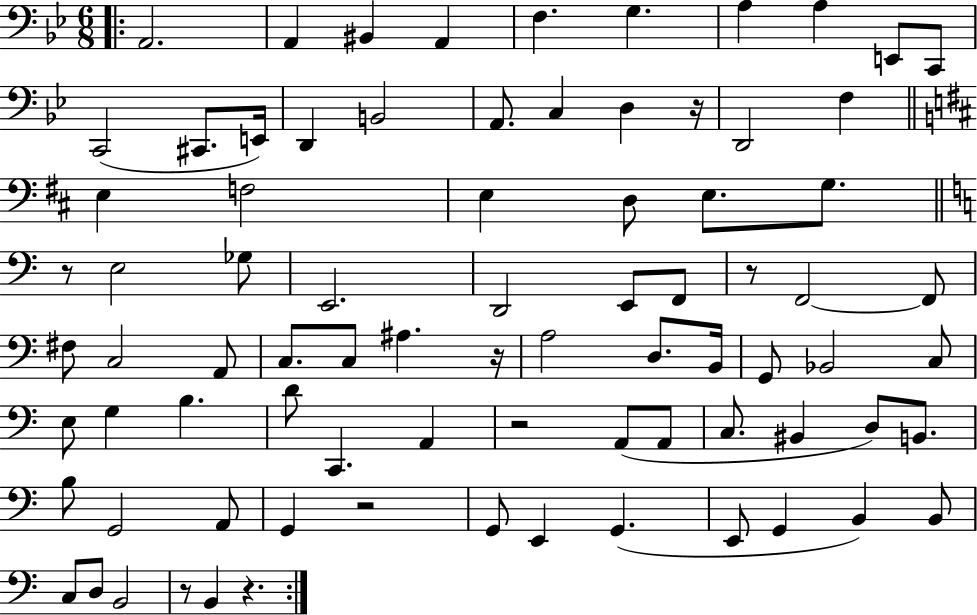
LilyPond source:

{
  \clef bass
  \numericTimeSignature
  \time 6/8
  \key bes \major
  \repeat volta 2 { \bar ".|:" a,2. | a,4 bis,4 a,4 | f4. g4. | a4 a4 e,8 c,8 | \break c,2( cis,8. e,16) | d,4 b,2 | a,8. c4 d4 r16 | d,2 f4 | \break \bar "||" \break \key d \major e4 f2 | e4 d8 e8. g8. | \bar "||" \break \key c \major r8 e2 ges8 | e,2. | d,2 e,8 f,8 | r8 f,2~ f,8 | \break fis8 c2 a,8 | c8. c8 ais4. r16 | a2 d8. b,16 | g,8 bes,2 c8 | \break e8 g4 b4. | d'8 c,4. a,4 | r2 a,8( a,8 | c8. bis,4 d8) b,8. | \break b8 g,2 a,8 | g,4 r2 | g,8 e,4 g,4.( | e,8 g,4 b,4) b,8 | \break c8 d8 b,2 | r8 b,4 r4. | }
}